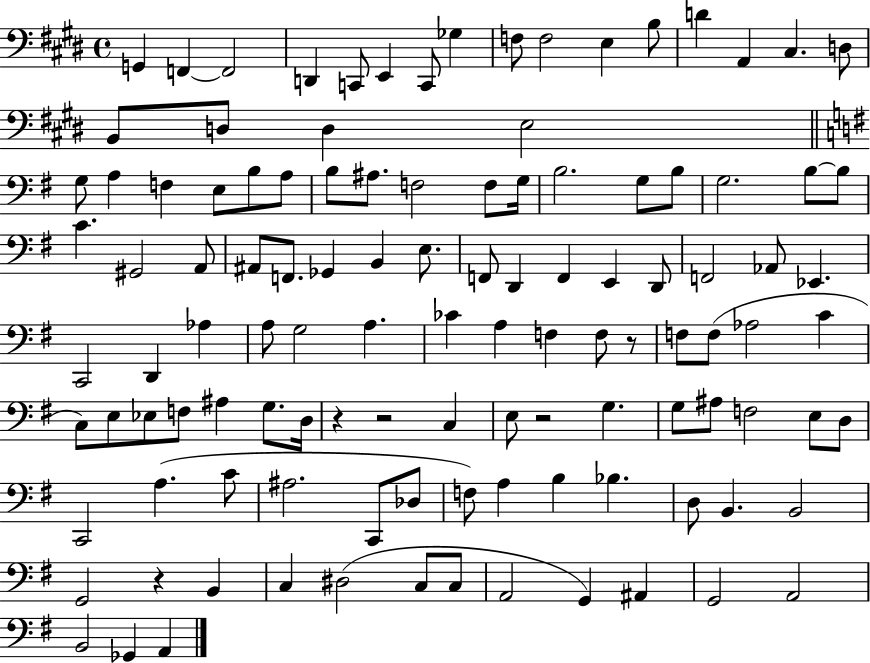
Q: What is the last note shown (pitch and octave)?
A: A2